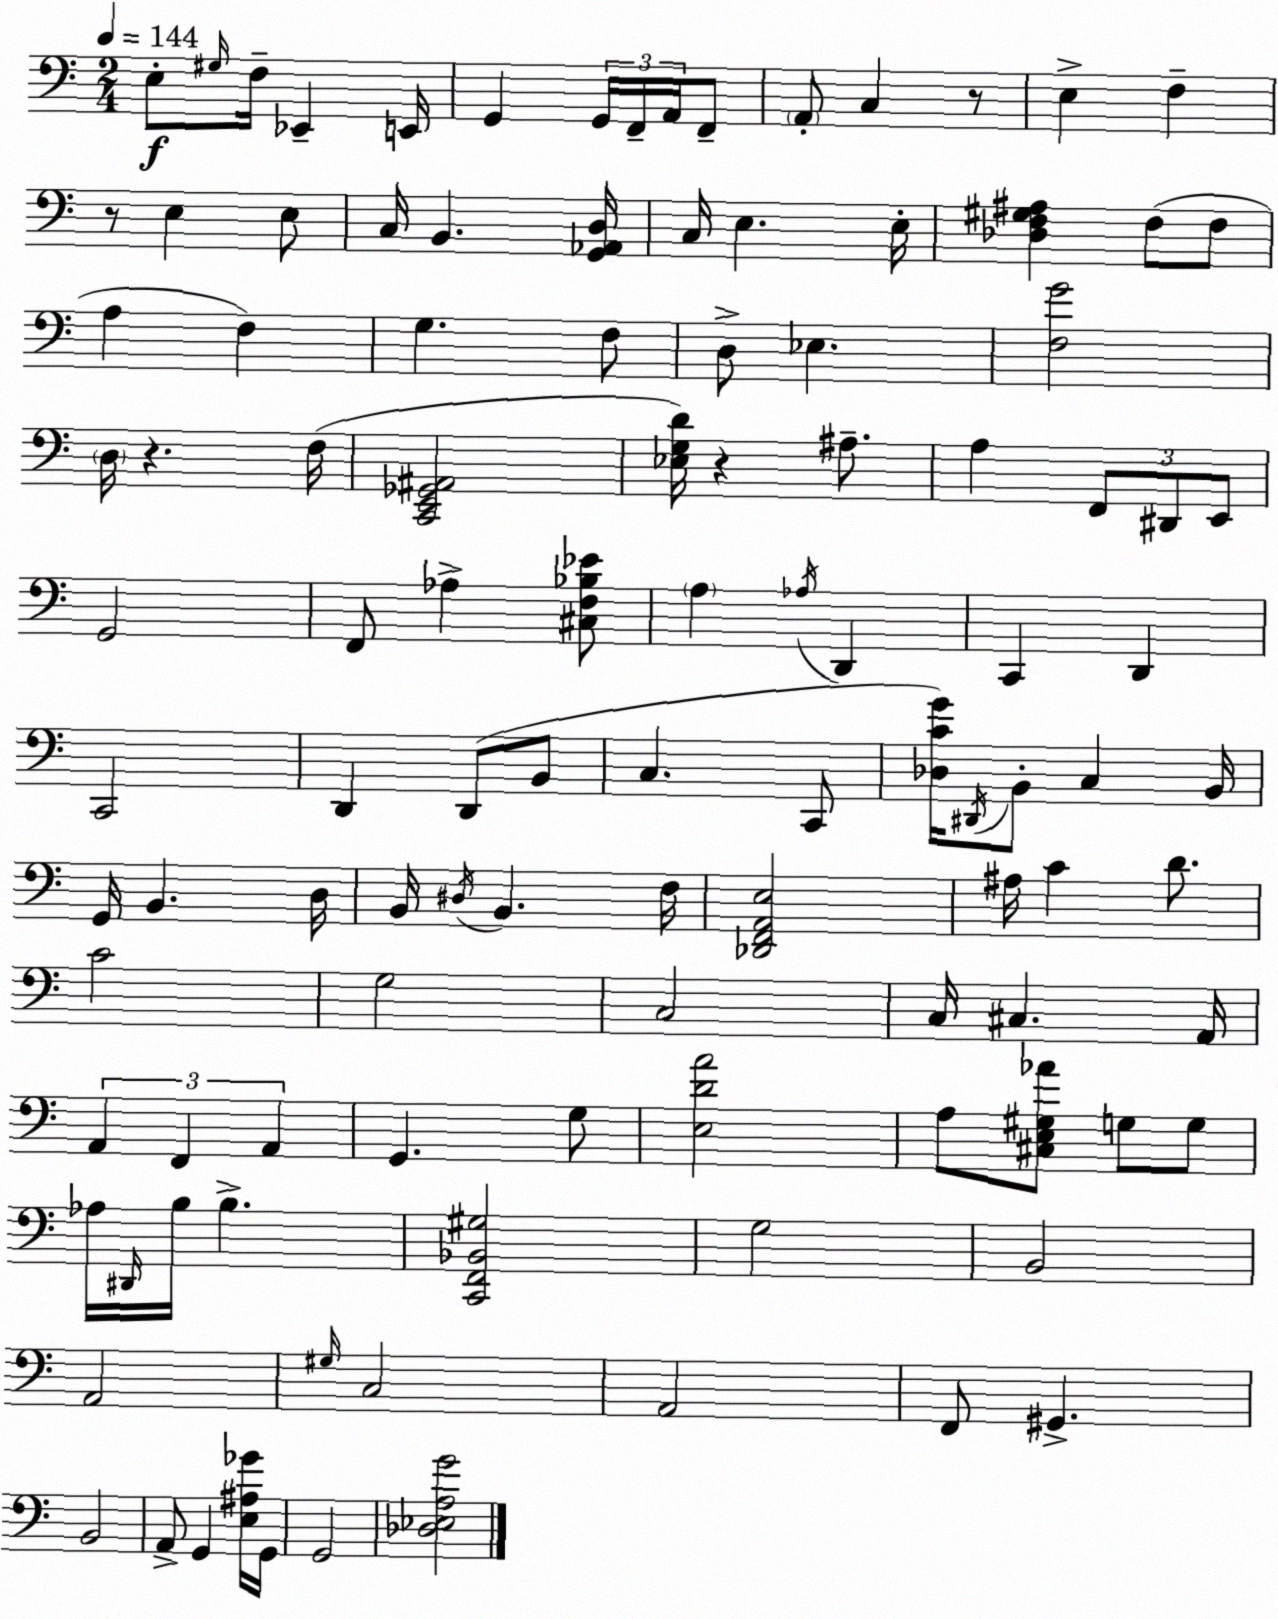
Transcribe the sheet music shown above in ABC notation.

X:1
T:
M:2/4
L:1/8
Q:1/4=144
K:Am clef=bass
!f!.E, {^G,/2} !tenuto!F,/2 !tenuto!_E,,2 =E,,/2 | G,,2 (3G,,/2 !tenuto!F,,/2 A,,/2 !tenuto!F,, | .A,, C,2 z | !accent!E,2 !tenuto!F,2 |
z E,2 E, | C,/2 B,,3 [G,,_A,,D,]/2 | C,/2 E,3 .E,/2 | [_D,F,^G,^A,]2 (F, F, |
A,2 F,2) | G,3 F, | !accent!D, _E,3 | [F,G]4 |
D,/2 z3 (F,/2 | [C,,E,,_G,,^A,,]4 | [_E,G,D]/2) z2 !tenuto!^A,3/2 | A,2 (3F,, ^D,, E,, |
G,,4 | F,, !accent!_A,2 [^C,F,_B,_E] | A,2 {/_A,/2} D,,2 | C,,2 D,,2 |
C,,4 | D,,2 (D,, B,, | C,3 C,, | [_D,CG]/2) {/^D,,/2} .B,, C,2 B,,/2 |
G,,/2 B,,3 D,/2 | B,,/2 {/^D,/2} B,,3 F,/2 | [_D,,F,,A,,E,]4 | ^A,/2 C2 D3/2 |
C4 | G,4 | C,4 | C,/2 ^C,3 A,,/2 |
(3A,,2 F,,2 A,,2 | G,,3 G, | [E,DA]4 | A, [^C,E,^G,_A] =G, =G, |
_A,/2 {^D,,/2} B,/2 !accent!B,3 | [C,,F,,_B,,^G,]4 | G,4 | B,,4 |
A,,4 | {^G,/2} C,4 | A,,4 | F,, !accent!^G,,3 |
B,,4 | !accent!A,, G,,2 [E,^A,_G]/2 =G,,/2 | G,,4 | [_D,_E,A,G]4 |]